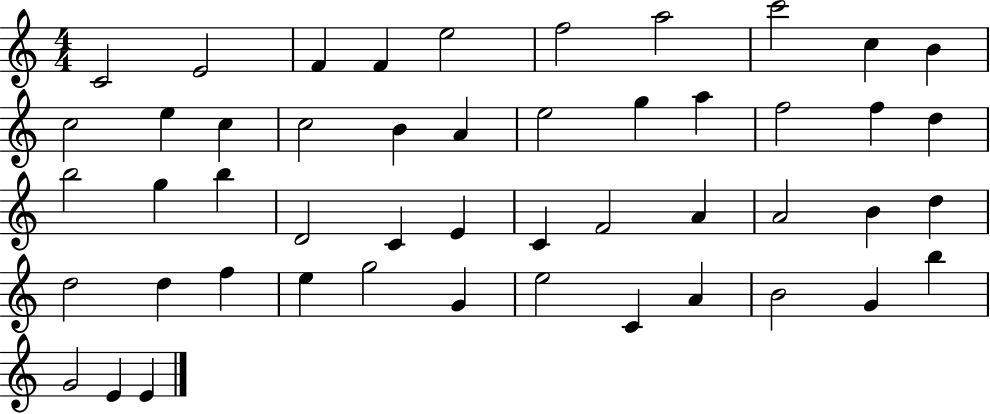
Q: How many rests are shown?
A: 0